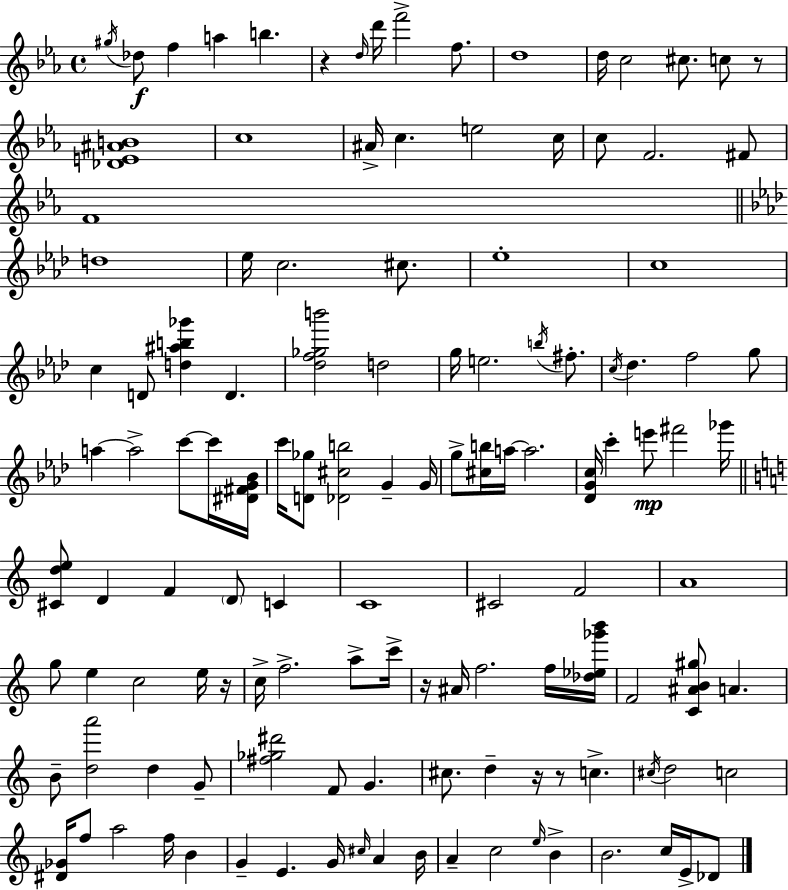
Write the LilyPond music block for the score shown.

{
  \clef treble
  \time 4/4
  \defaultTimeSignature
  \key c \minor
  \acciaccatura { gis''16 }\f des''8 f''4 a''4 b''4. | r4 \grace { d''16 } d'''16 f'''2-> f''8. | d''1 | d''16 c''2 cis''8. c''8 r8 | \break <des' e' ais' b'>1 | c''1 | ais'16-> c''4. e''2 c''16 | c''8 f'2. fis'8 | \break f'1 | \bar "||" \break \key aes \major d''1 | ees''16 c''2. cis''8. | ees''1-. | c''1 | \break c''4 d'8 <d'' ais'' b'' ges'''>4 d'4. | <des'' f'' ges'' b'''>2 d''2 | g''16 e''2. \acciaccatura { b''16 } fis''8.-. | \acciaccatura { c''16 } des''4. f''2 g''8 | \break a''4~ a''2-> c'''8~ c'''16 <dis' fis' g' bes'>16 | c'''16 <d' ges''>8 <des' cis'' b''>2 g'4-- g'16 | g''8-> <cis'' b''>16 a''16~ a''2. | <des' g' c''>16 c'''4-. e'''8\mp fis'''2 ges'''16 | \break \bar "||" \break \key a \minor <cis' d'' e''>8 d'4 f'4 \parenthesize d'8 c'4 | c'1 | cis'2 f'2 | a'1 | \break g''8 e''4 c''2 e''16 r16 | c''16-> f''2.-> a''8-> c'''16-> | r16 ais'16 f''2. f''16 <des'' ees'' ges''' b'''>16 | f'2 <c' ais' b' gis''>8 a'4. | \break b'8-- <d'' a'''>2 d''4 g'8-- | <fis'' ges'' dis'''>2 f'8 g'4. | cis''8. d''4-- r16 r8 c''4.-> | \acciaccatura { cis''16 } d''2 c''2 | \break <dis' ges'>16 f''8 a''2 f''16 b'4 | g'4-- e'4. g'16 \grace { cis''16 } a'4 b'16 | a'4-- c''2 \grace { e''16 } b'4-> | b'2. c''16 e'16-> des'8 | \break \bar "|."
}